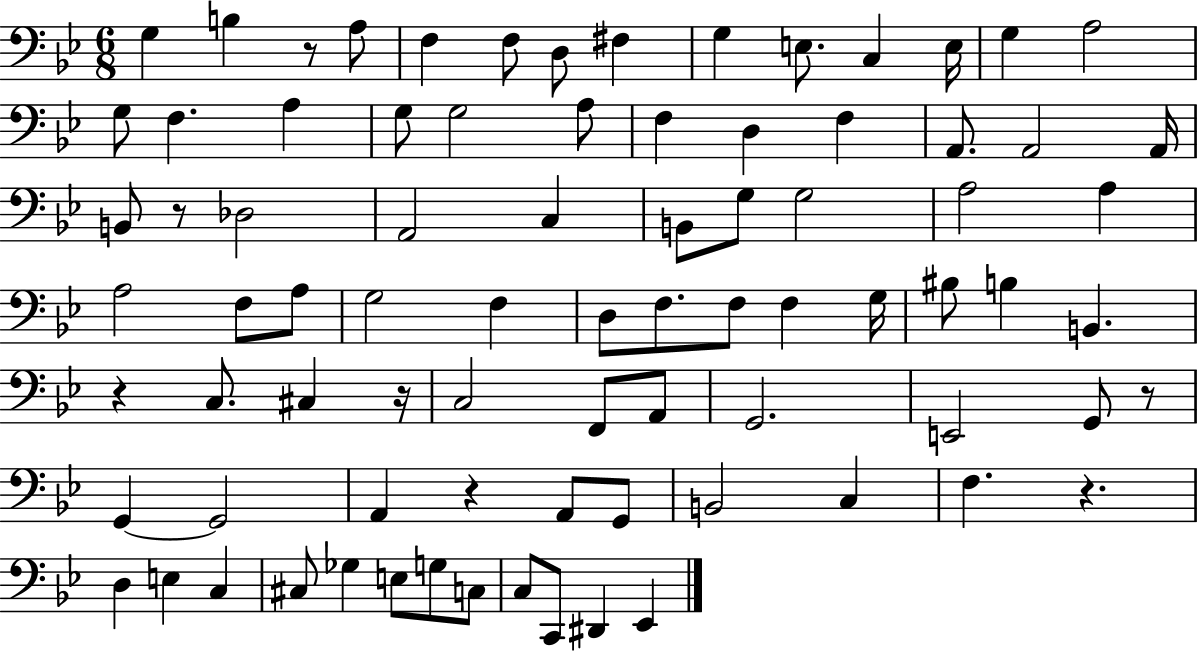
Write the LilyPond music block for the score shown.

{
  \clef bass
  \numericTimeSignature
  \time 6/8
  \key bes \major
  g4 b4 r8 a8 | f4 f8 d8 fis4 | g4 e8. c4 e16 | g4 a2 | \break g8 f4. a4 | g8 g2 a8 | f4 d4 f4 | a,8. a,2 a,16 | \break b,8 r8 des2 | a,2 c4 | b,8 g8 g2 | a2 a4 | \break a2 f8 a8 | g2 f4 | d8 f8. f8 f4 g16 | bis8 b4 b,4. | \break r4 c8. cis4 r16 | c2 f,8 a,8 | g,2. | e,2 g,8 r8 | \break g,4~ g,2 | a,4 r4 a,8 g,8 | b,2 c4 | f4. r4. | \break d4 e4 c4 | cis8 ges4 e8 g8 c8 | c8 c,8 dis,4 ees,4 | \bar "|."
}